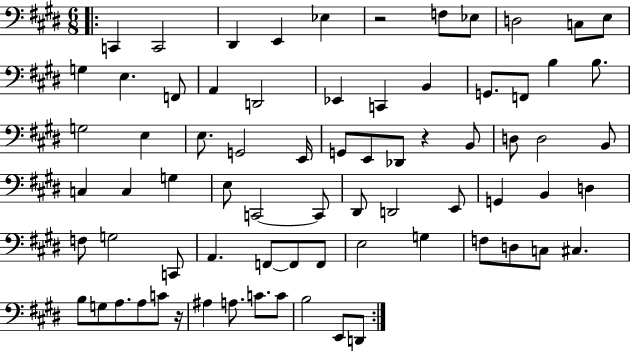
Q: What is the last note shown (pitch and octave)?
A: D2